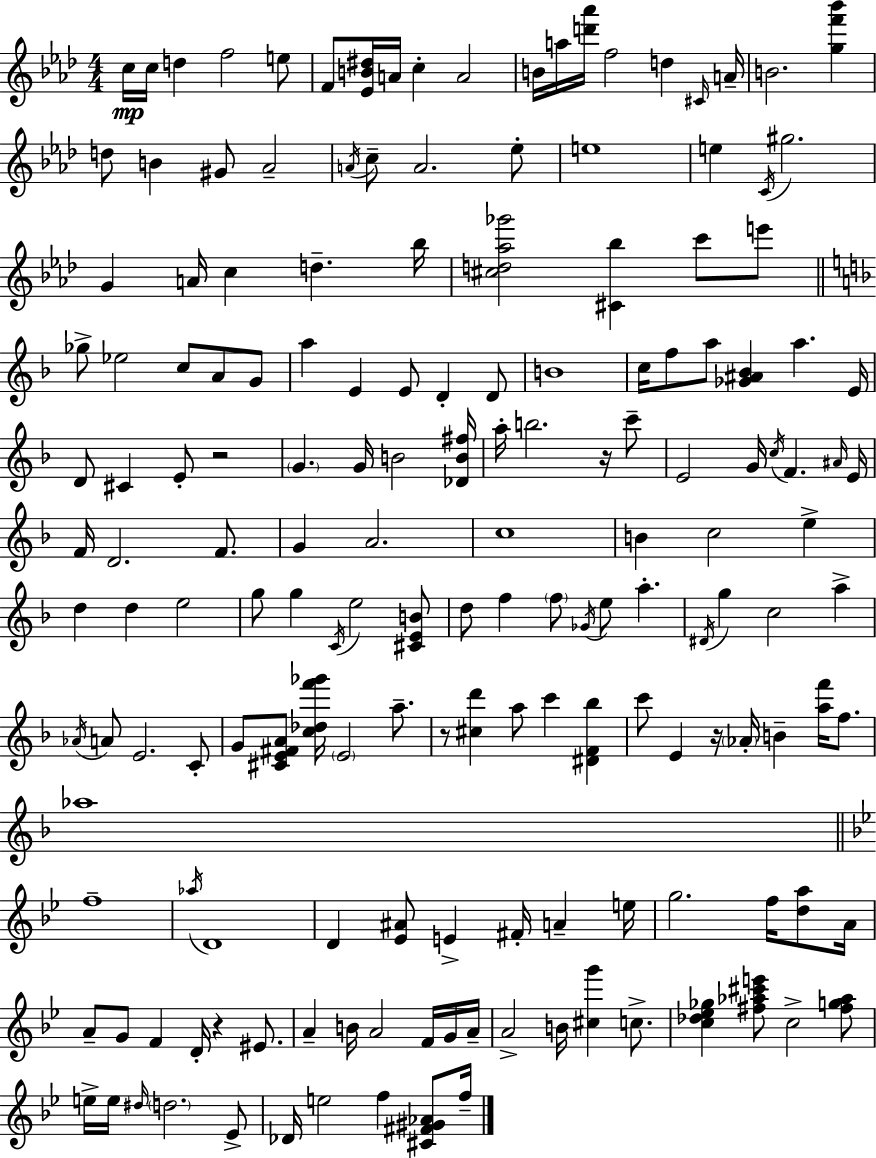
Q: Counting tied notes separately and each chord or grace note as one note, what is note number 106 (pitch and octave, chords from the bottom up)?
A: [C#4,E4,F#4,A4]